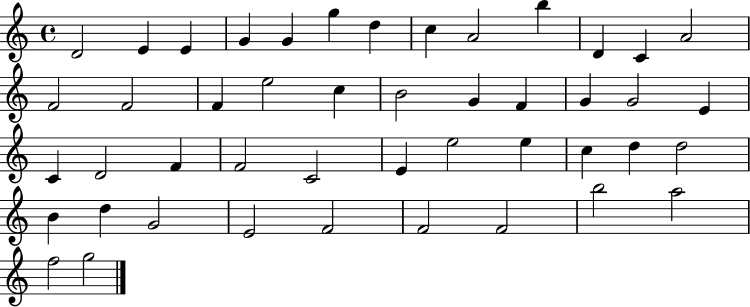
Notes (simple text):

D4/h E4/q E4/q G4/q G4/q G5/q D5/q C5/q A4/h B5/q D4/q C4/q A4/h F4/h F4/h F4/q E5/h C5/q B4/h G4/q F4/q G4/q G4/h E4/q C4/q D4/h F4/q F4/h C4/h E4/q E5/h E5/q C5/q D5/q D5/h B4/q D5/q G4/h E4/h F4/h F4/h F4/h B5/h A5/h F5/h G5/h